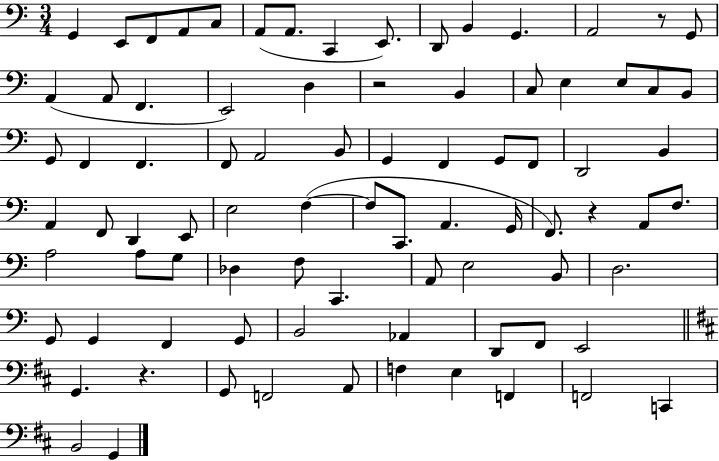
G2/q E2/e F2/e A2/e C3/e A2/e A2/e. C2/q E2/e. D2/e B2/q G2/q. A2/h R/e G2/e A2/q A2/e F2/q. E2/h D3/q R/h B2/q C3/e E3/q E3/e C3/e B2/e G2/e F2/q F2/q. F2/e A2/h B2/e G2/q F2/q G2/e F2/e D2/h B2/q A2/q F2/e D2/q E2/e E3/h F3/q F3/e C2/e. A2/q. G2/s F2/e. R/q A2/e F3/e. A3/h A3/e G3/e Db3/q F3/e C2/q. A2/e E3/h B2/e D3/h. G2/e G2/q F2/q G2/e B2/h Ab2/q D2/e F2/e E2/h G2/q. R/q. G2/e F2/h A2/e F3/q E3/q F2/q F2/h C2/q B2/h G2/q